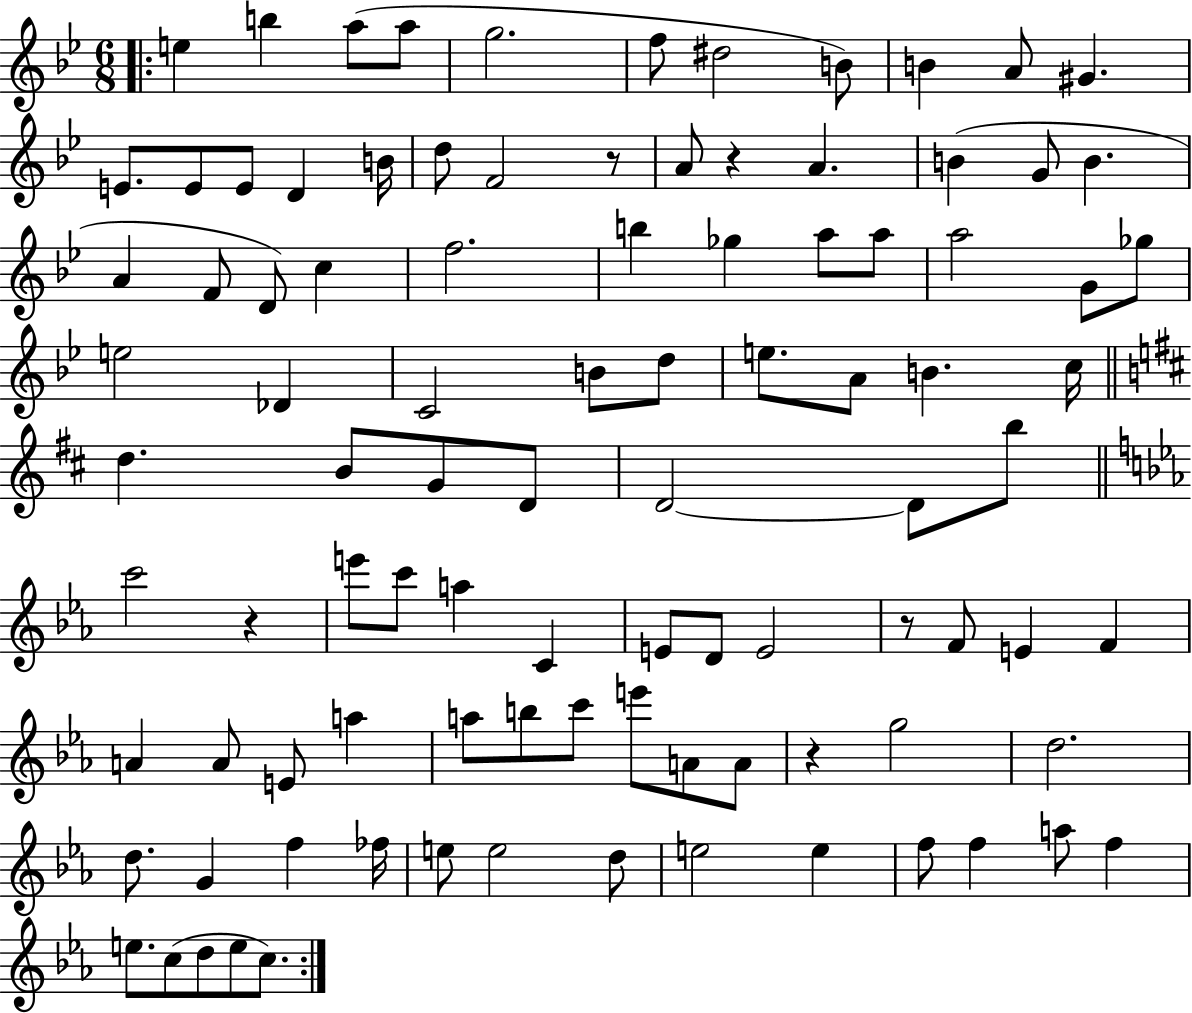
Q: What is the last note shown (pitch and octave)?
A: C5